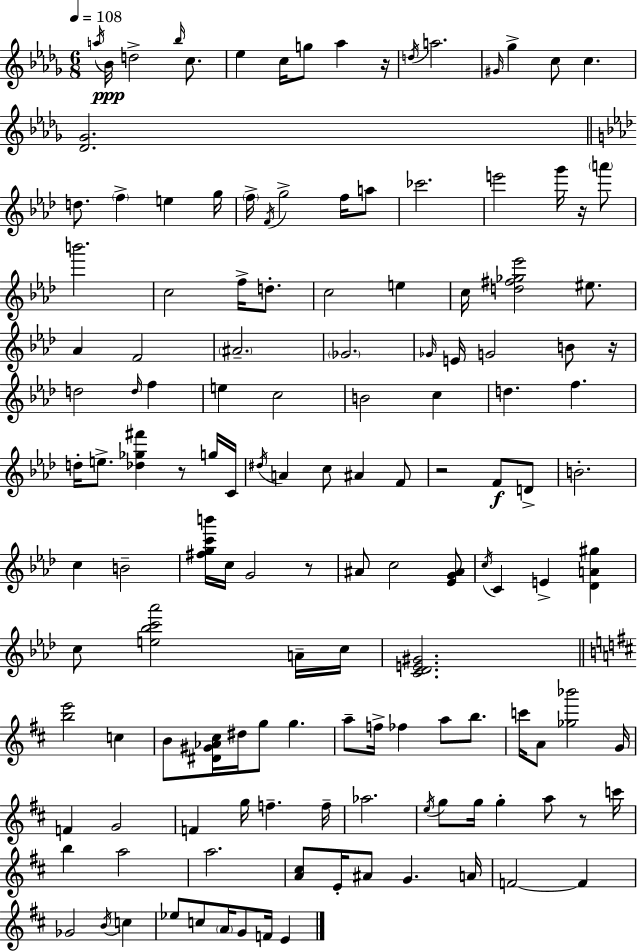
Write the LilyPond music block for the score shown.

{
  \clef treble
  \numericTimeSignature
  \time 6/8
  \key bes \minor
  \tempo 4 = 108
  \acciaccatura { a''16 }\ppp bes'16 d''2-> \grace { bes''16 } c''8. | ees''4 c''16 g''8 aes''4 r16 | \acciaccatura { d''16 } a''2. | \grace { gis'16 } ges''4-> c''8 c''4. | \break <des' ges'>2. | \bar "||" \break \key aes \major d''8. \parenthesize f''4-> e''4 g''16 | \parenthesize f''16-> \acciaccatura { f'16 } g''2-> f''16 a''8 | ces'''2. | e'''2 g'''16 r16 \parenthesize a'''8 | \break b'''2. | c''2 f''16-> d''8.-. | c''2 e''4 | c''16 <d'' fis'' ges'' ees'''>2 eis''8. | \break aes'4 f'2 | \parenthesize ais'2.-- | \parenthesize ges'2. | \grace { ges'16 } e'16 g'2 b'8 r16 | \break d''2 \grace { d''16 } f''4 | e''4 c''2 | b'2 c''4 | d''4. f''4. | \break d''16-. e''8.-> <des'' ges'' fis'''>4 r8 g''16 c'16 | \acciaccatura { dis''16 } a'4 c''8 ais'4 f'8 | r2 f'8\f d'8-> | b'2.-. | \break c''4 b'2-- | <fis'' g'' c''' b'''>16 c''16 g'2 r8 | ais'8 c''2 <ees' g' ais'>8 | \acciaccatura { c''16 } c'4 e'4-> <des' a' gis''>4 | \break c''8 <e'' bes'' c''' aes'''>2 a'16-- c''16 | <c' des' e' gis'>2. | \bar "||" \break \key d \major <b'' e'''>2 c''4 | b'8 <dis' gis' aes' cis''>16 dis''16 g''8 g''4. | a''8-- f''16-> fes''4 a''8 b''8. | c'''16 a'8 <ges'' bes'''>2 g'16 | \break f'4 g'2 | f'4 g''16 f''4.-- f''16-- | aes''2. | \acciaccatura { e''16 } g''8 g''16 g''4-. a''8 r8 c'''16 | \break b''4 a''2 | a''2. | <a' cis''>8 e'16-. ais'8 g'4. a'16 | f'2~ f'4 | \break ges'2 \acciaccatura { b'16 } c''4 | ees''8 c''8 \parenthesize a'16 g'8 f'16 e'4 | \bar "|."
}